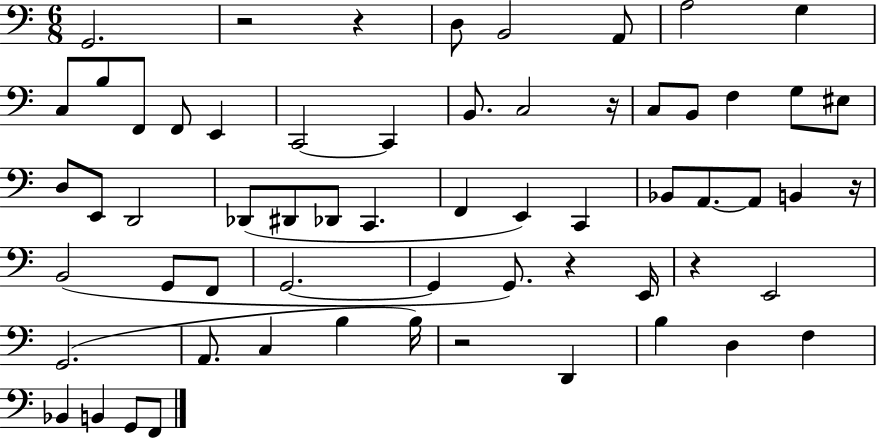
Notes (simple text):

G2/h. R/h R/q D3/e B2/h A2/e A3/h G3/q C3/e B3/e F2/e F2/e E2/q C2/h C2/q B2/e. C3/h R/s C3/e B2/e F3/q G3/e E#3/e D3/e E2/e D2/h Db2/e D#2/e Db2/e C2/q. F2/q E2/q C2/q Bb2/e A2/e. A2/e B2/q R/s B2/h G2/e F2/e G2/h. G2/q G2/e. R/q E2/s R/q E2/h G2/h. A2/e. C3/q B3/q B3/s R/h D2/q B3/q D3/q F3/q Bb2/q B2/q G2/e F2/e